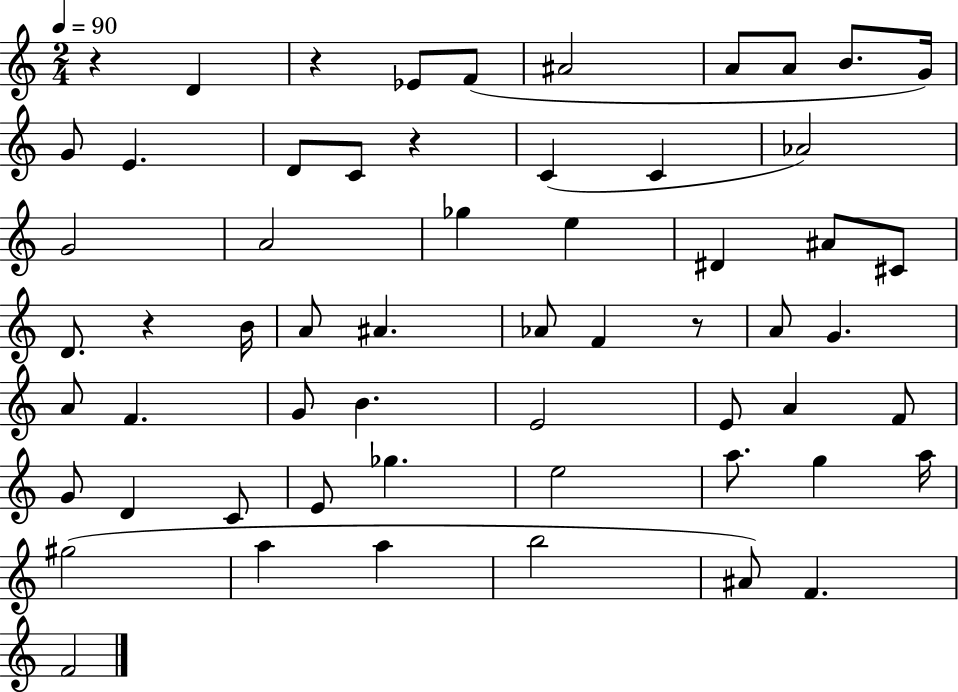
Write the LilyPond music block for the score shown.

{
  \clef treble
  \numericTimeSignature
  \time 2/4
  \key c \major
  \tempo 4 = 90
  r4 d'4 | r4 ees'8 f'8( | ais'2 | a'8 a'8 b'8. g'16) | \break g'8 e'4. | d'8 c'8 r4 | c'4( c'4 | aes'2) | \break g'2 | a'2 | ges''4 e''4 | dis'4 ais'8 cis'8 | \break d'8. r4 b'16 | a'8 ais'4. | aes'8 f'4 r8 | a'8 g'4. | \break a'8 f'4. | g'8 b'4. | e'2 | e'8 a'4 f'8 | \break g'8 d'4 c'8 | e'8 ges''4. | e''2 | a''8. g''4 a''16 | \break gis''2( | a''4 a''4 | b''2 | ais'8) f'4. | \break f'2 | \bar "|."
}